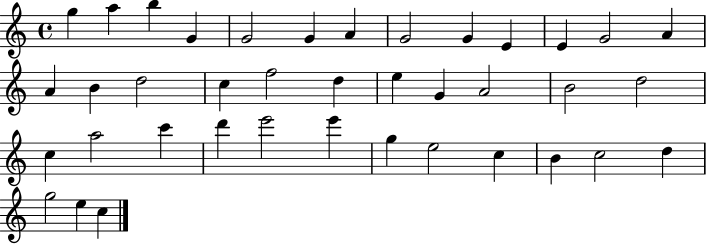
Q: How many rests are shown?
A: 0